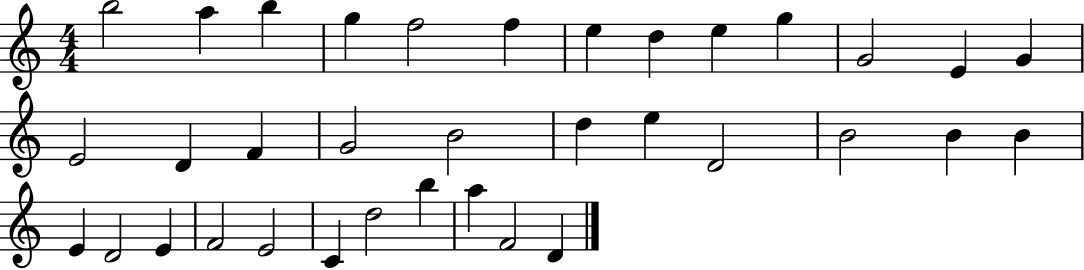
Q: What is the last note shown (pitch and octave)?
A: D4